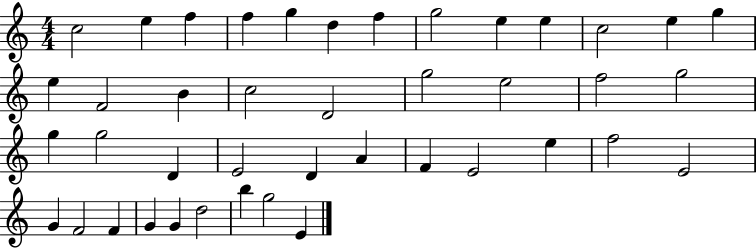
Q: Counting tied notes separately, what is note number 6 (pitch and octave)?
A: D5